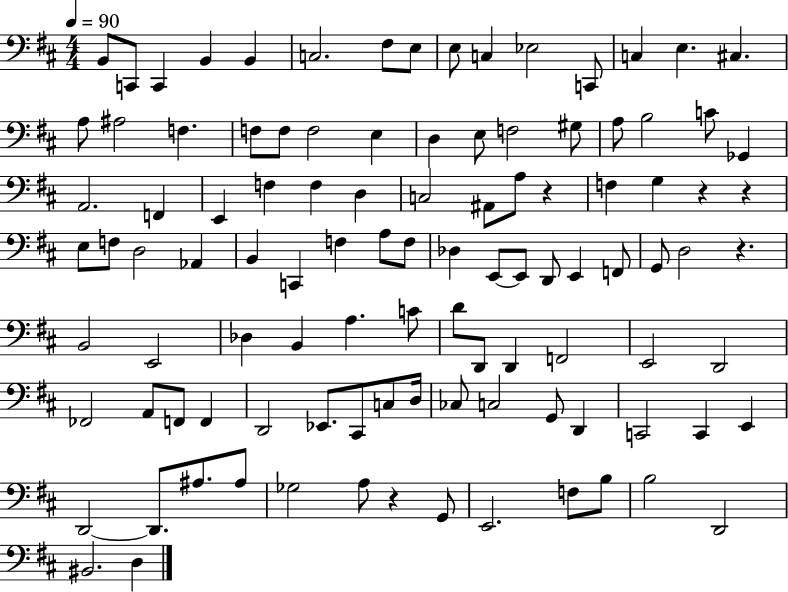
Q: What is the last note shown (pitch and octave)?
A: D3